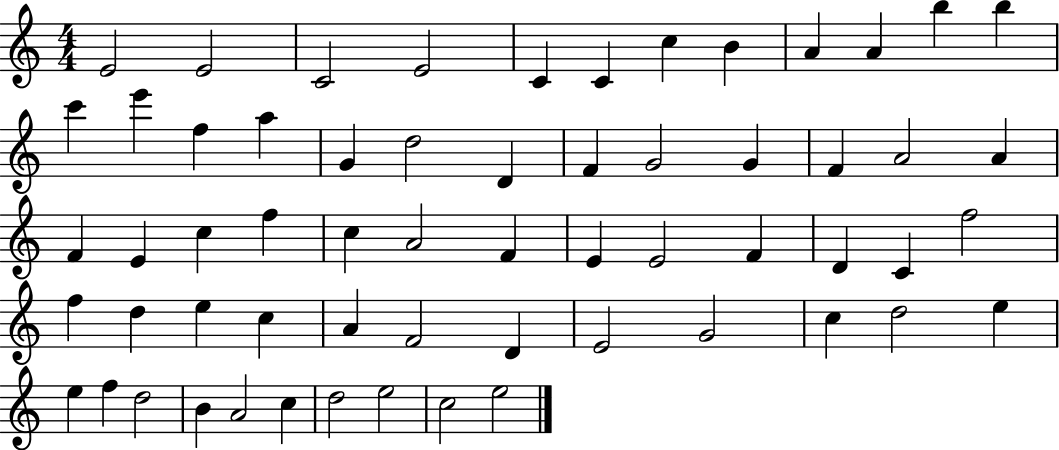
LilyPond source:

{
  \clef treble
  \numericTimeSignature
  \time 4/4
  \key c \major
  e'2 e'2 | c'2 e'2 | c'4 c'4 c''4 b'4 | a'4 a'4 b''4 b''4 | \break c'''4 e'''4 f''4 a''4 | g'4 d''2 d'4 | f'4 g'2 g'4 | f'4 a'2 a'4 | \break f'4 e'4 c''4 f''4 | c''4 a'2 f'4 | e'4 e'2 f'4 | d'4 c'4 f''2 | \break f''4 d''4 e''4 c''4 | a'4 f'2 d'4 | e'2 g'2 | c''4 d''2 e''4 | \break e''4 f''4 d''2 | b'4 a'2 c''4 | d''2 e''2 | c''2 e''2 | \break \bar "|."
}